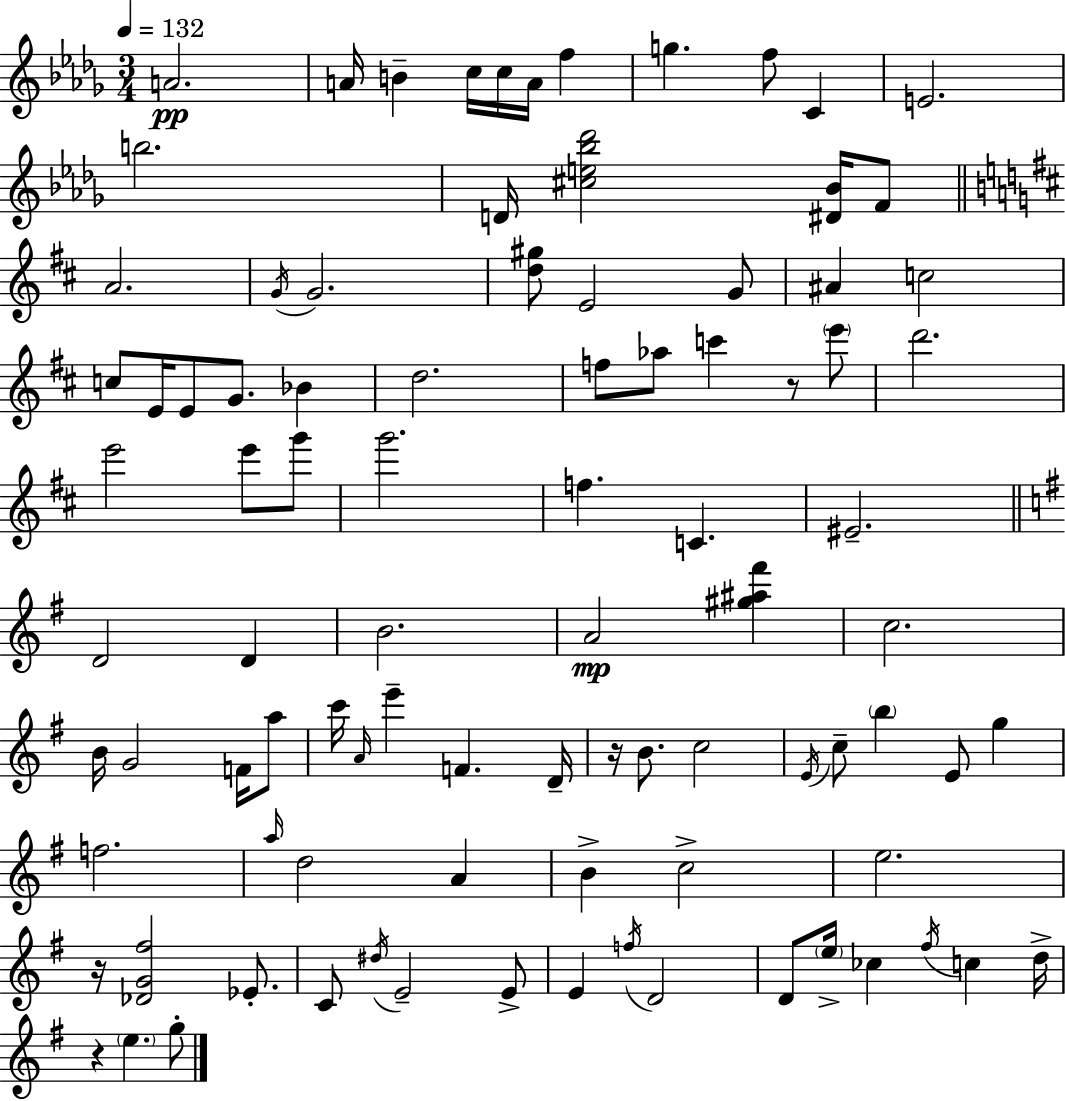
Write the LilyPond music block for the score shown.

{
  \clef treble
  \numericTimeSignature
  \time 3/4
  \key bes \minor
  \tempo 4 = 132
  a'2.\pp | a'16 b'4-- c''16 c''16 a'16 f''4 | g''4. f''8 c'4 | e'2. | \break b''2. | d'16 <cis'' e'' bes'' des'''>2 <dis' bes'>16 f'8 | \bar "||" \break \key d \major a'2. | \acciaccatura { g'16 } g'2. | <d'' gis''>8 e'2 g'8 | ais'4 c''2 | \break c''8 e'16 e'8 g'8. bes'4 | d''2. | f''8 aes''8 c'''4 r8 \parenthesize e'''8 | d'''2. | \break e'''2 e'''8 g'''8 | g'''2. | f''4. c'4. | eis'2.-- | \break \bar "||" \break \key g \major d'2 d'4 | b'2. | a'2\mp <gis'' ais'' fis'''>4 | c''2. | \break b'16 g'2 f'16 a''8 | c'''16 \grace { a'16 } e'''4-- f'4. d'16-- | r16 b'8. c''2 | \acciaccatura { e'16 } c''8-- \parenthesize b''4 e'8 g''4 | \break f''2. | \grace { a''16 } d''2 a'4 | b'4-> c''2-> | e''2. | \break r16 <des' g' fis''>2 ees'8.-. | c'8 \acciaccatura { dis''16 } e'2-- e'8-> | e'4 \acciaccatura { f''16 } d'2 | d'8 \parenthesize e''16-> ces''4 \acciaccatura { fis''16 } c''4 d''16-> | \break r4 \parenthesize e''4. g''8-. | \bar "|."
}